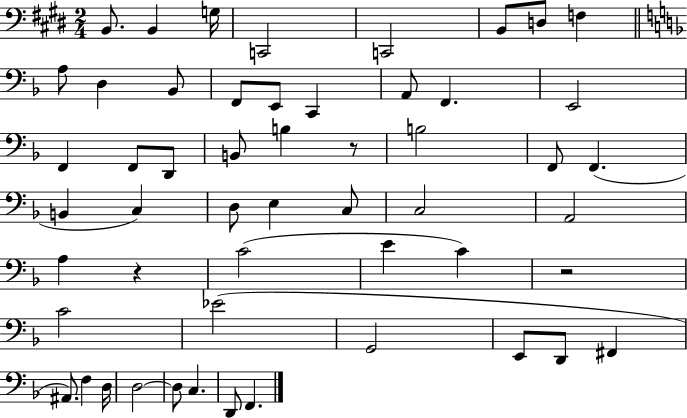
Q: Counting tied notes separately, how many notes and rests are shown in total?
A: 53